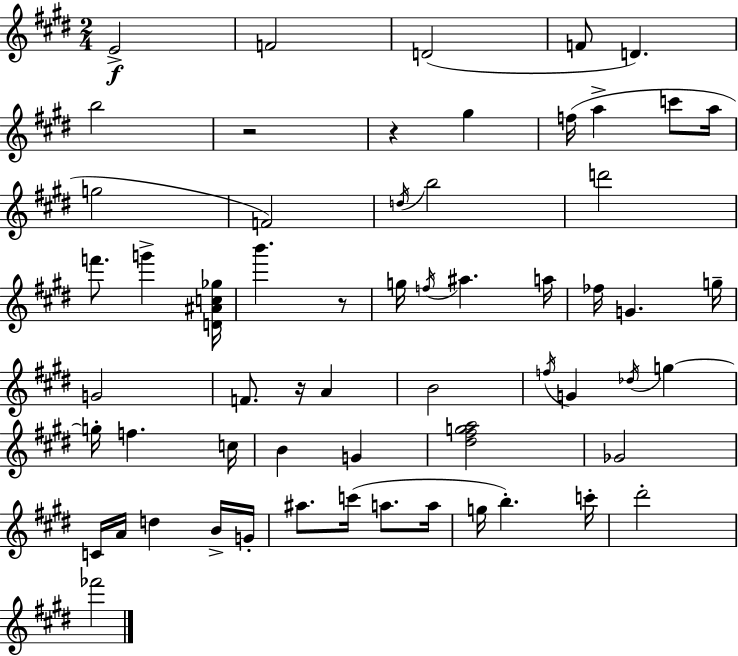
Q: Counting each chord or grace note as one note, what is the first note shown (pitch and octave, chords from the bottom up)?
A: E4